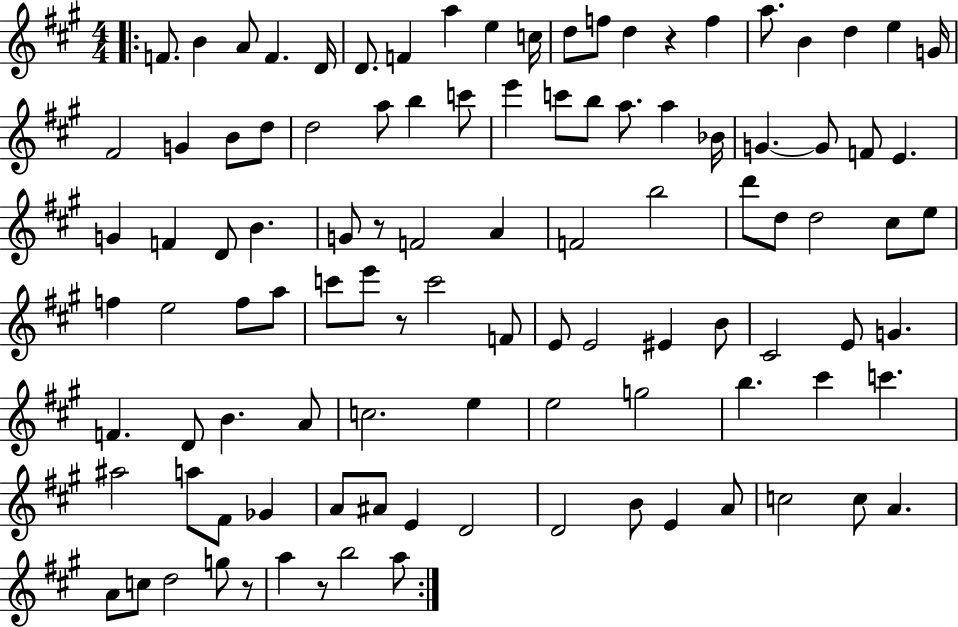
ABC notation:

X:1
T:
M:4/4
L:1/8
K:A
|: =F3/2 B2 A =F3 D/2 | D3/2 =F2 a2 e2 =c/2 | d =f d2 z2 =f2 | a3/2 B2 d2 e2 =G/2 |
F4 =G2 B d | d4 a b2 =c' | e'2 =c' b a3/2 a2 _B/2 | =G3- =G =F E3 |
=G2 =F2 D B3 | =G z =F4 A2 | =F4 b4 | d' d d4 c e |
=f2 e4 =f a | =c' e' z =c'4 =F | E E4 ^E2 B | C4 E =G3 |
=F3 D B3 A | =c6 e2 | e4 =g4 | b3 c'2 =c'3 |
^a4 =a F _G2 | A ^A E2 D4 | D4 B E2 A | =c4 =c A3 |
A =c d4 =g z | a2 z b4 a :|